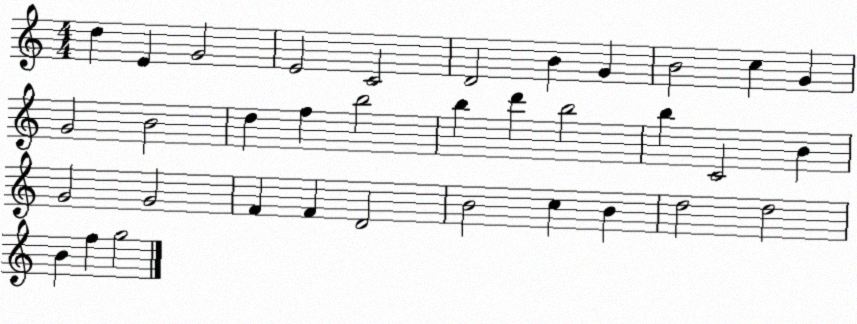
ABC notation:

X:1
T:
M:4/4
L:1/8
K:C
d2 E2 G4 | E4 C4 | D4 B2 G2 | B4 c2 G2 |
G4 B4 | d2 f2 b4 | b2 d'2 b4 | b2 C4 B2 |
G4 G4 | F2 F2 D4 | B4 c2 B2 | d4 d4 |
B2 f2 g4 |]